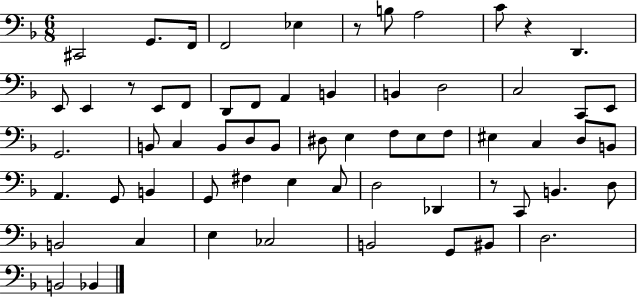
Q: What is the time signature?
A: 6/8